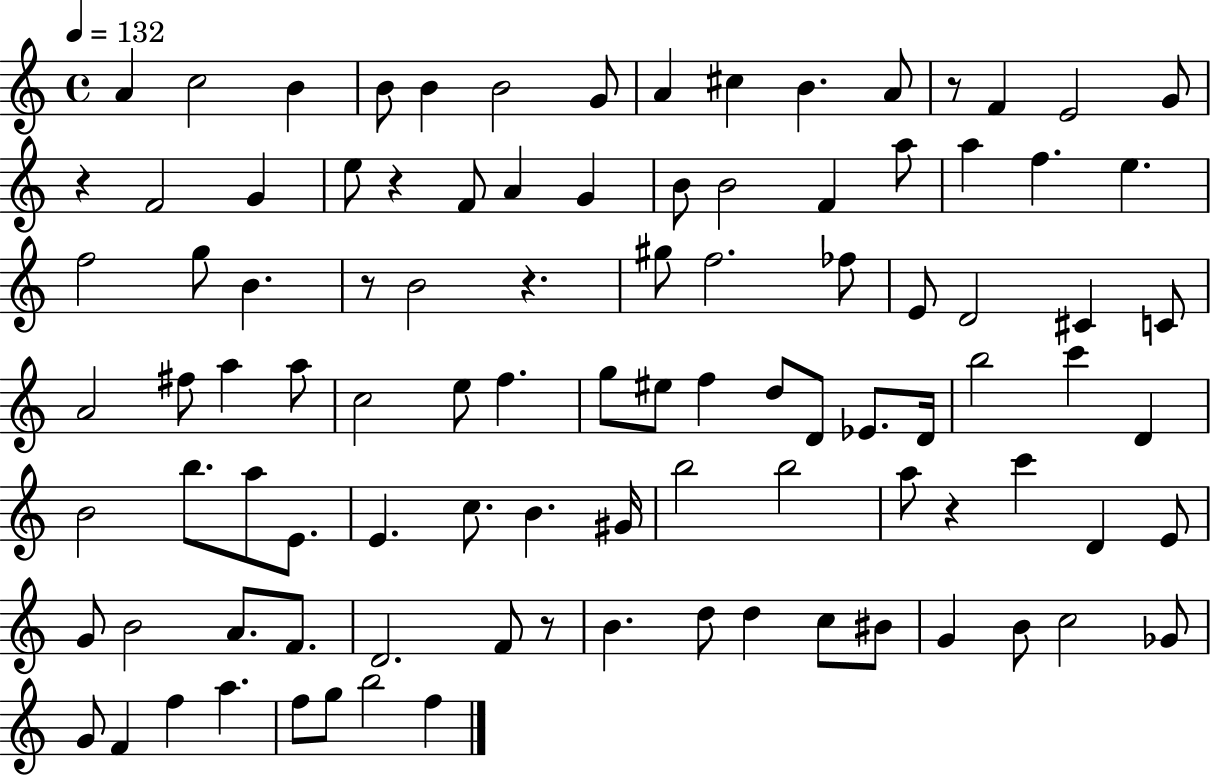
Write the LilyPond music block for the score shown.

{
  \clef treble
  \time 4/4
  \defaultTimeSignature
  \key c \major
  \tempo 4 = 132
  a'4 c''2 b'4 | b'8 b'4 b'2 g'8 | a'4 cis''4 b'4. a'8 | r8 f'4 e'2 g'8 | \break r4 f'2 g'4 | e''8 r4 f'8 a'4 g'4 | b'8 b'2 f'4 a''8 | a''4 f''4. e''4. | \break f''2 g''8 b'4. | r8 b'2 r4. | gis''8 f''2. fes''8 | e'8 d'2 cis'4 c'8 | \break a'2 fis''8 a''4 a''8 | c''2 e''8 f''4. | g''8 eis''8 f''4 d''8 d'8 ees'8. d'16 | b''2 c'''4 d'4 | \break b'2 b''8. a''8 e'8. | e'4. c''8. b'4. gis'16 | b''2 b''2 | a''8 r4 c'''4 d'4 e'8 | \break g'8 b'2 a'8. f'8. | d'2. f'8 r8 | b'4. d''8 d''4 c''8 bis'8 | g'4 b'8 c''2 ges'8 | \break g'8 f'4 f''4 a''4. | f''8 g''8 b''2 f''4 | \bar "|."
}